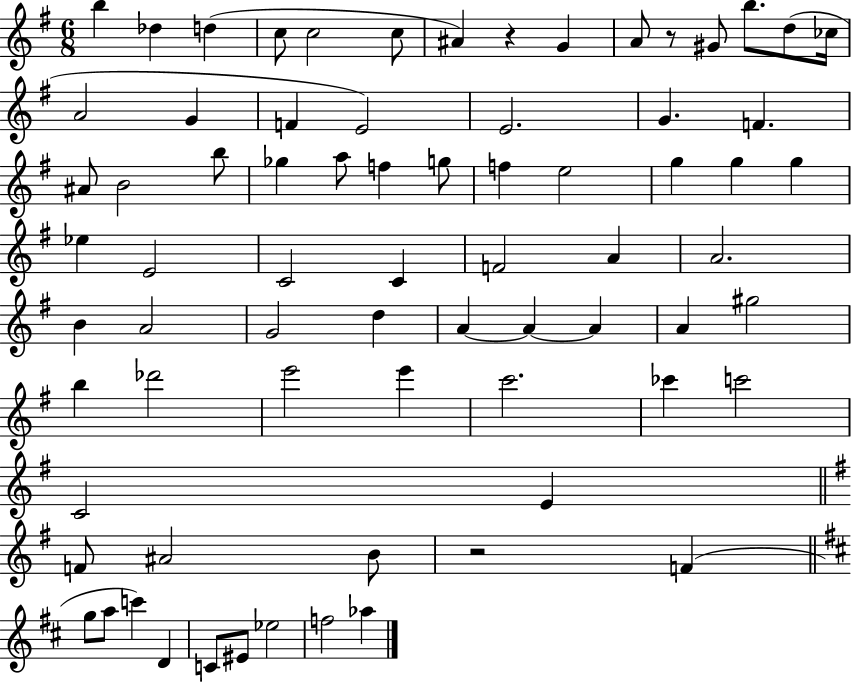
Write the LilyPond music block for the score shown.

{
  \clef treble
  \numericTimeSignature
  \time 6/8
  \key g \major
  b''4 des''4 d''4( | c''8 c''2 c''8 | ais'4) r4 g'4 | a'8 r8 gis'8 b''8. d''8( ces''16 | \break a'2 g'4 | f'4 e'2) | e'2. | g'4. f'4. | \break ais'8 b'2 b''8 | ges''4 a''8 f''4 g''8 | f''4 e''2 | g''4 g''4 g''4 | \break ees''4 e'2 | c'2 c'4 | f'2 a'4 | a'2. | \break b'4 a'2 | g'2 d''4 | a'4~ a'4~ a'4 | a'4 gis''2 | \break b''4 des'''2 | e'''2 e'''4 | c'''2. | ces'''4 c'''2 | \break c'2 e'4 | \bar "||" \break \key g \major f'8 ais'2 b'8 | r2 f'4( | \bar "||" \break \key d \major g''8 a''8 c'''4) d'4 | c'8 eis'8 ees''2 | f''2 aes''4 | \bar "|."
}